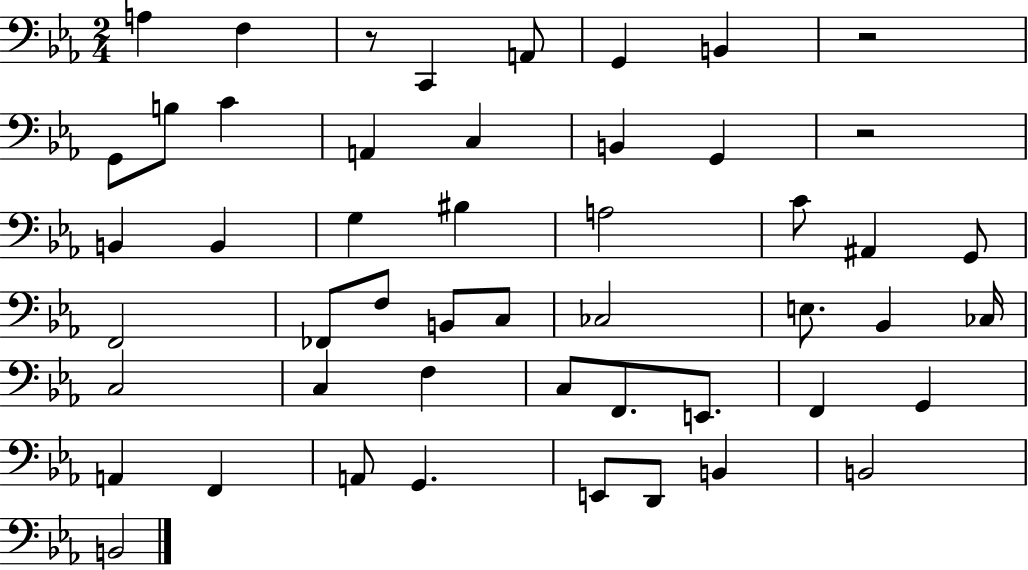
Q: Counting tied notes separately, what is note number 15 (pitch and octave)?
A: B2